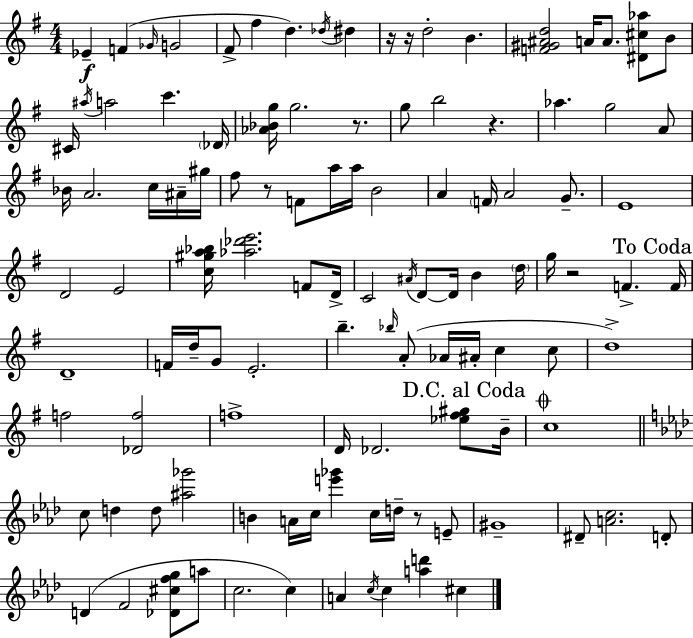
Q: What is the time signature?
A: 4/4